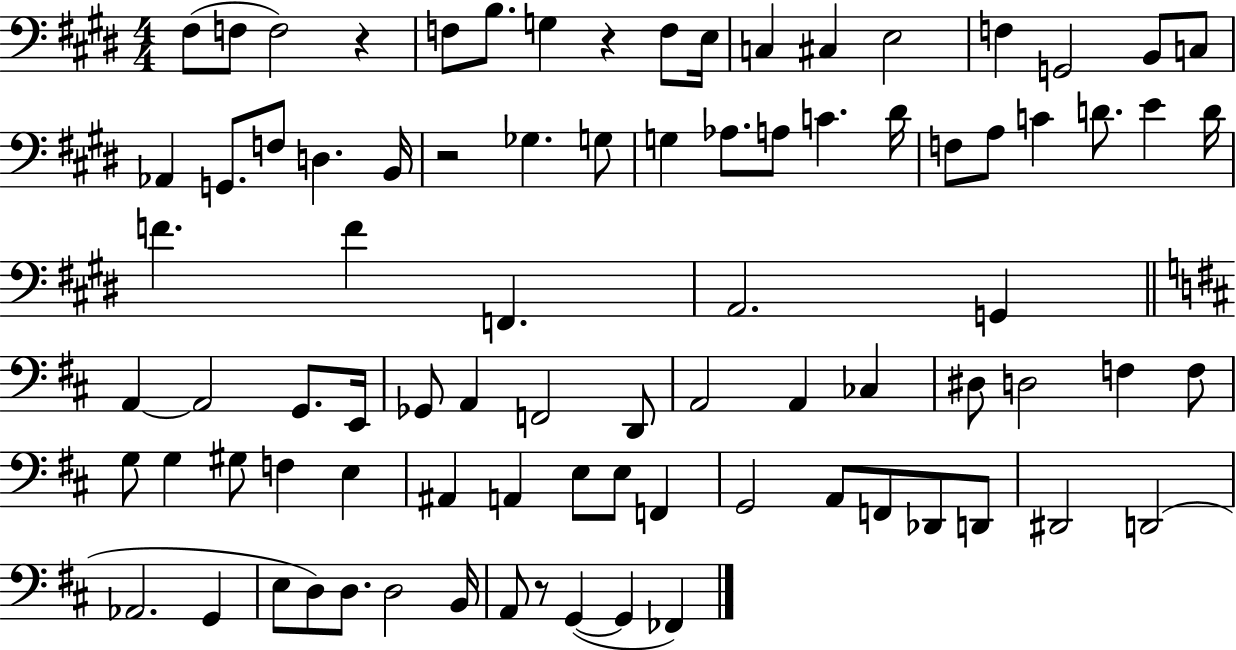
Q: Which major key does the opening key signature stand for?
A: E major